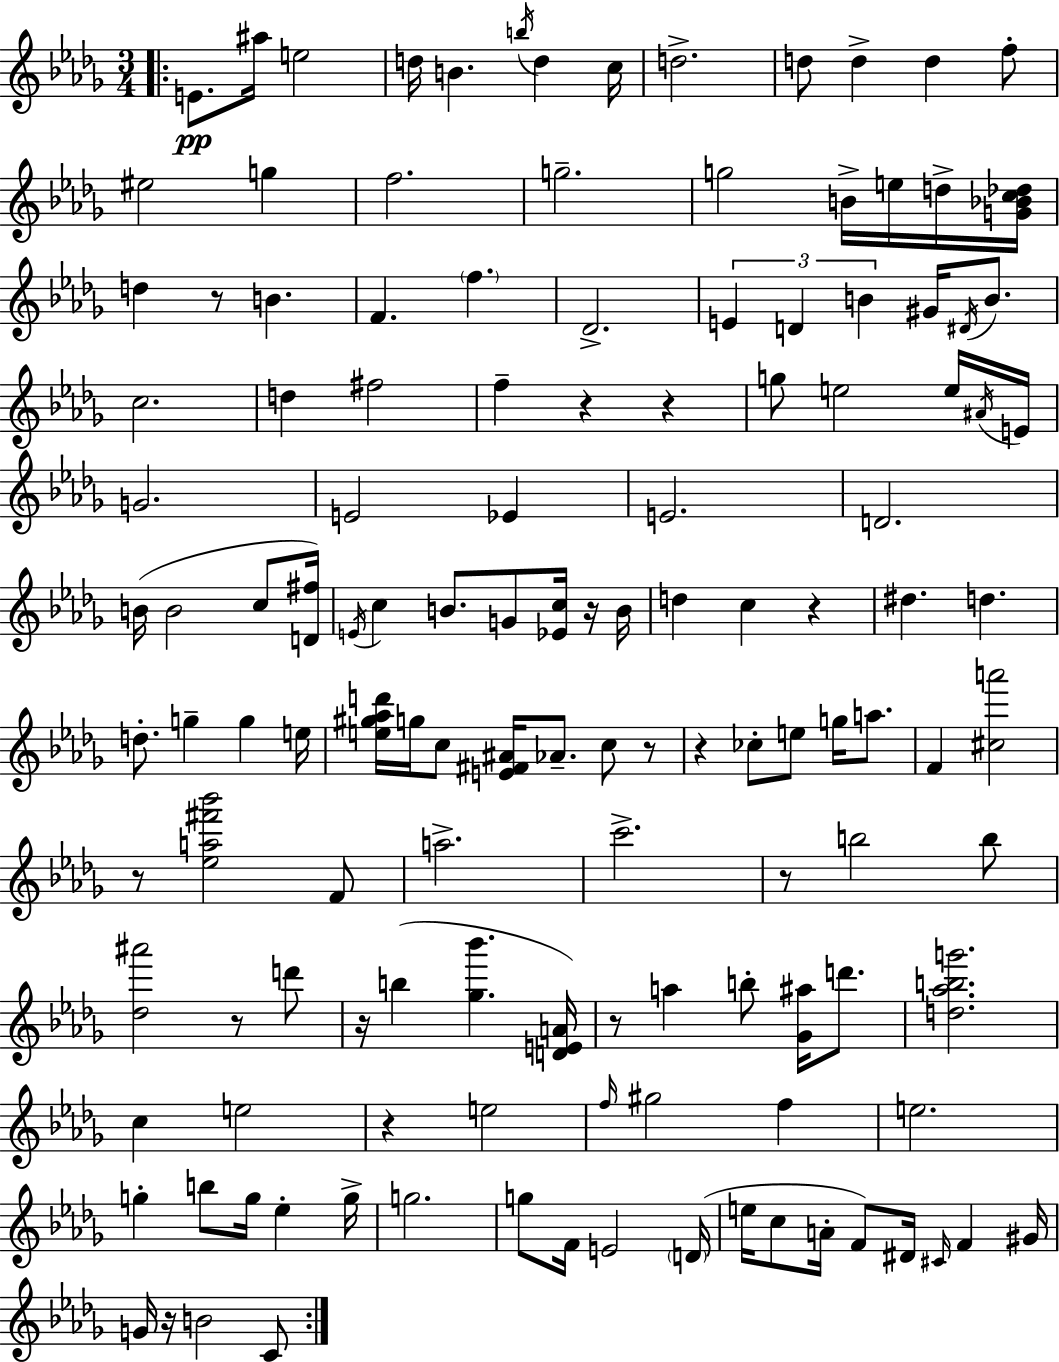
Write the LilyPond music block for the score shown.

{
  \clef treble
  \numericTimeSignature
  \time 3/4
  \key bes \minor
  \repeat volta 2 { \bar ".|:" e'8.\pp ais''16 e''2 | d''16 b'4. \acciaccatura { b''16 } d''4 c''16 | d''2.-> | d''8 d''4-> d''4 f''8-. | \break eis''2 g''4 | f''2. | g''2.-- | g''2 b'16-> e''16 d''16-> <g' bes' c'' des''>16 | \break d''4 r8 b'4. | f'4. \parenthesize f''4. | des'2.-> | \tuplet 3/2 { e'4 d'4 b'4 } gis'16 \acciaccatura { dis'16 } b'8. | \break c''2. | d''4 fis''2 | f''4-- r4 r4 | g''8 e''2 e''16 \acciaccatura { ais'16 } e'16 | \break g'2. | e'2 ees'4 | e'2. | d'2. | \break b'16( b'2 c''8 <d' fis''>16) | \acciaccatura { e'16 } c''4 b'8. g'8 <ees' c''>16 r16 b'16 | d''4 c''4 r4 | dis''4. d''4. | \break d''8.-. g''4-- g''4 e''16 | <e'' gis'' aes'' d'''>16 g''16 c''8 <e' fis' ais'>16 aes'8.-- c''8 r8 | r4 ces''8-. e''8 g''16 a''8. | f'4 <cis'' a'''>2 | \break r8 <ees'' a'' fis''' bes'''>2 f'8 | a''2.-> | c'''2.-> | r8 b''2 b''8 | \break <des'' ais'''>2 r8 d'''8 | r16 b''4( <ges'' bes'''>4. <d' e' a'>16) | r8 a''4 b''8-. <ges' ais''>16 d'''8. | <d'' aes'' b'' g'''>2. | \break c''4 e''2 | r4 e''2 | \grace { f''16 } gis''2 f''4 | e''2. | \break g''4-. b''8 g''16 ees''4-. g''16-> | g''2. | g''8 f'16 e'2 \parenthesize d'16( | e''16 c''8 a'16-. f'8) dis'16 \grace { cis'16 } f'4 gis'16 | \break g'16 r16 b'2 c'8 | }
}